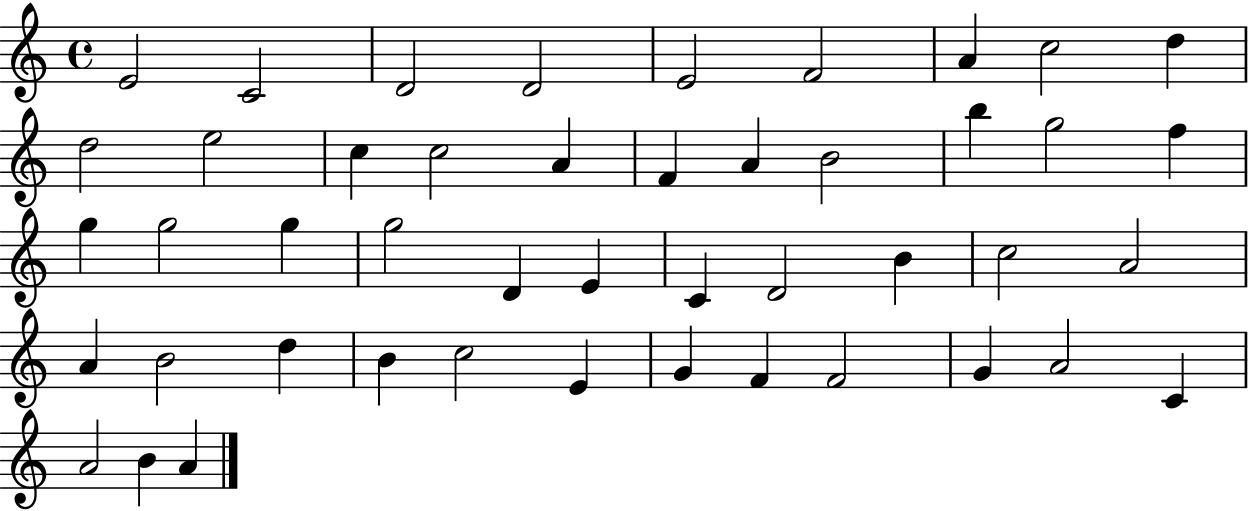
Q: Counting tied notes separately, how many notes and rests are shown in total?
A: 46